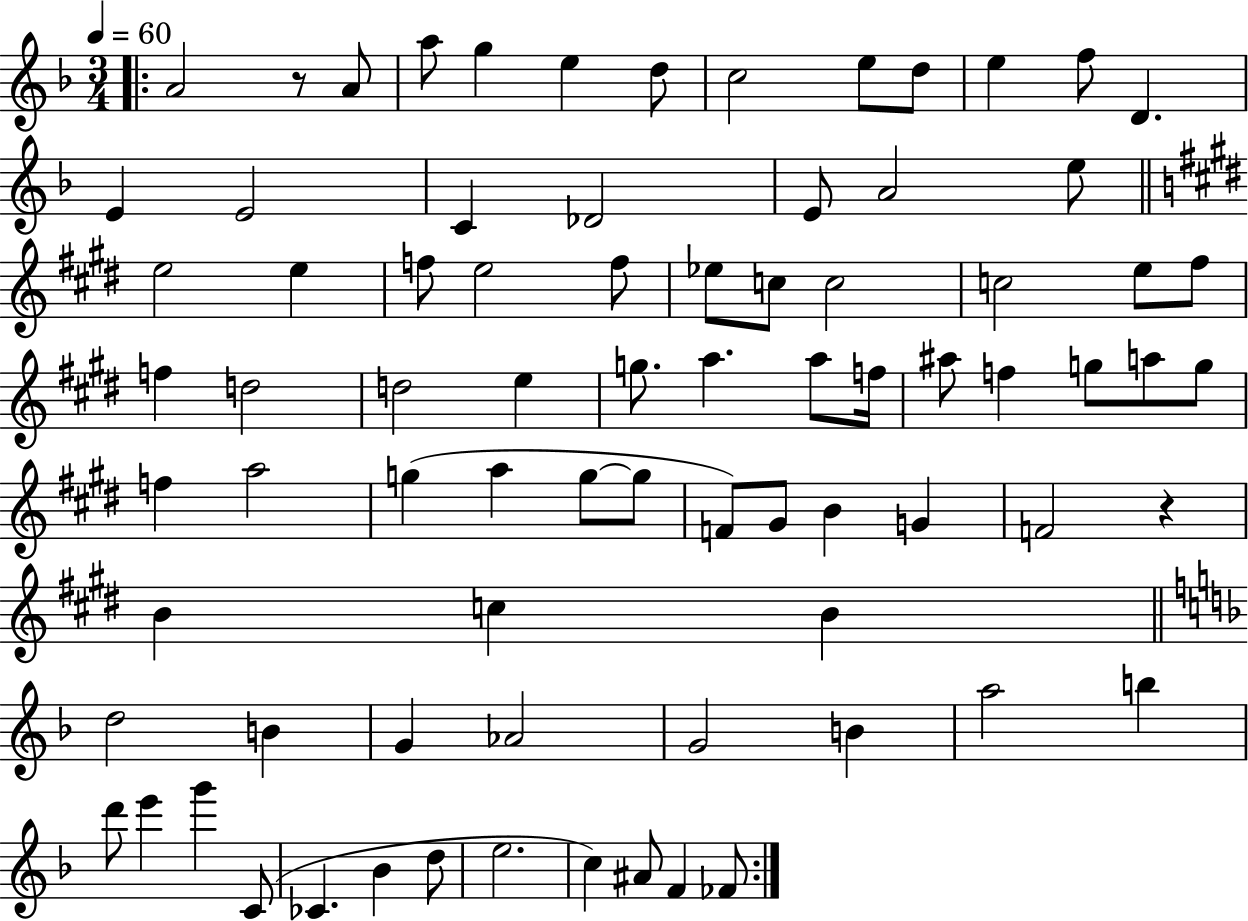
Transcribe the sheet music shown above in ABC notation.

X:1
T:
M:3/4
L:1/8
Q:1/4=60
K:F
|: A4 z A | a g2 e2 d | c4 e d | e2 f D3 |
E2 E4 | C2 _D4 | E A4 e ||
K:E
e4 e2 | =f e4 =f | _e =c =c4 | =c4 e f |
=f2 =d4 | =d4 e2 | =g3/2 a3 a =f/2 | ^a =f2 =g =a =g |
=f2 a4 | (=g2 a2 =g- =g | =F) G B2 =G2 | =F4 z2 |
B2 =c2 B2 ||
K:F
d4 =B2 | G2 _A4 | G4 =B2 | a4 =b2 |
d' e'2 g'2 (C | _C3 B2 d | e6 | c2) ^A F2 _F :|